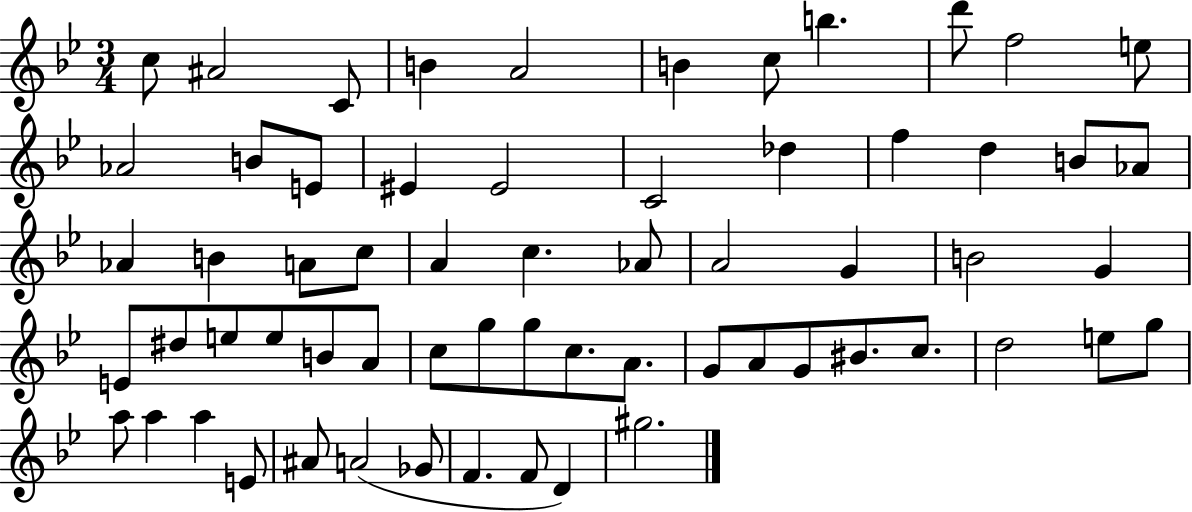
C5/e A#4/h C4/e B4/q A4/h B4/q C5/e B5/q. D6/e F5/h E5/e Ab4/h B4/e E4/e E#4/q E#4/h C4/h Db5/q F5/q D5/q B4/e Ab4/e Ab4/q B4/q A4/e C5/e A4/q C5/q. Ab4/e A4/h G4/q B4/h G4/q E4/e D#5/e E5/e E5/e B4/e A4/e C5/e G5/e G5/e C5/e. A4/e. G4/e A4/e G4/e B#4/e. C5/e. D5/h E5/e G5/e A5/e A5/q A5/q E4/e A#4/e A4/h Gb4/e F4/q. F4/e D4/q G#5/h.